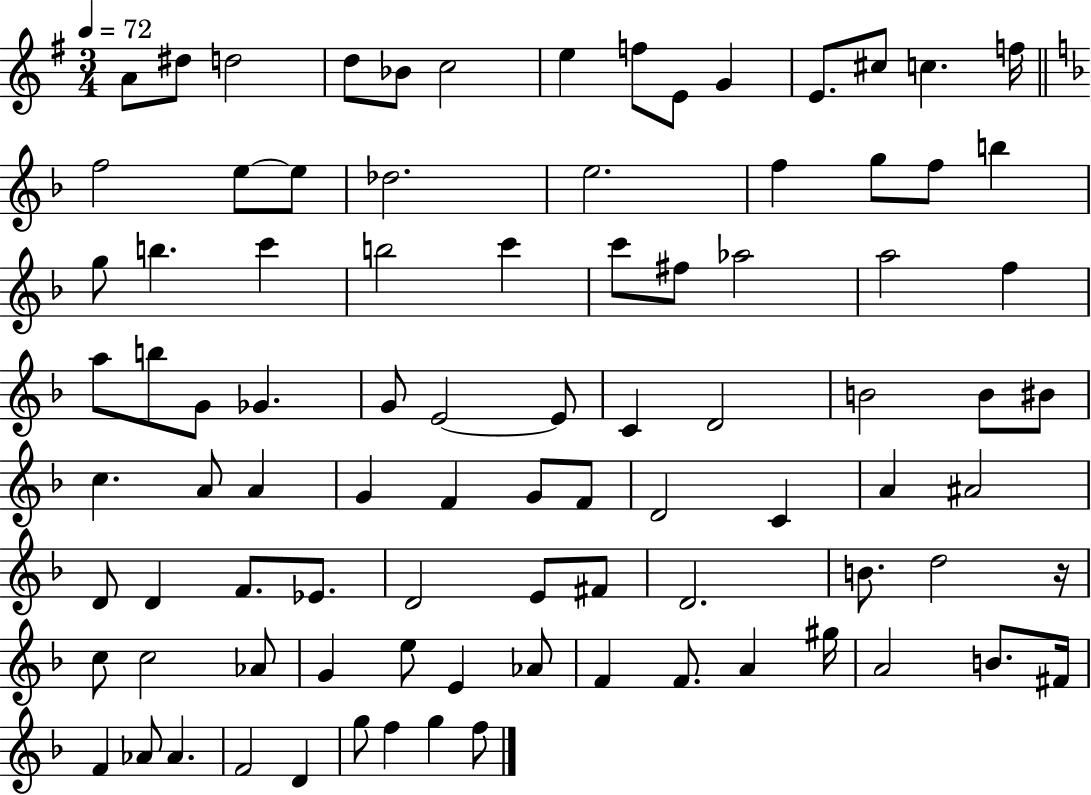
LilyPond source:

{
  \clef treble
  \numericTimeSignature
  \time 3/4
  \key g \major
  \tempo 4 = 72
  a'8 dis''8 d''2 | d''8 bes'8 c''2 | e''4 f''8 e'8 g'4 | e'8. cis''8 c''4. f''16 | \break \bar "||" \break \key f \major f''2 e''8~ e''8 | des''2. | e''2. | f''4 g''8 f''8 b''4 | \break g''8 b''4. c'''4 | b''2 c'''4 | c'''8 fis''8 aes''2 | a''2 f''4 | \break a''8 b''8 g'8 ges'4. | g'8 e'2~ e'8 | c'4 d'2 | b'2 b'8 bis'8 | \break c''4. a'8 a'4 | g'4 f'4 g'8 f'8 | d'2 c'4 | a'4 ais'2 | \break d'8 d'4 f'8. ees'8. | d'2 e'8 fis'8 | d'2. | b'8. d''2 r16 | \break c''8 c''2 aes'8 | g'4 e''8 e'4 aes'8 | f'4 f'8. a'4 gis''16 | a'2 b'8. fis'16 | \break f'4 aes'8 aes'4. | f'2 d'4 | g''8 f''4 g''4 f''8 | \bar "|."
}